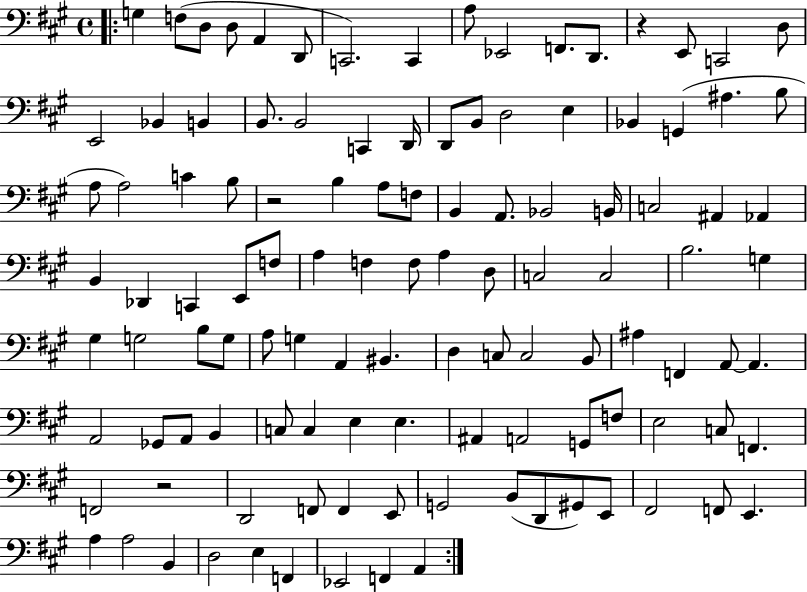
X:1
T:
M:C
L:1/8
K:A clef=bass
|: =G,2 (=F, D, D, A,,2 D,, | =C,,6) =C,,2 | A, _E,,4 =F,,3/2 D,,3/2 | z2 E,, =C,,4 D, |
E,,4 _B,,2 =B,,2 | B,,3/2 B,,4 =C,,2 D,,/2 | D,, B,, D,4 E,2 | _B,,2 (=G,,2 ^A,3 =B, |
A, A,4) =C2 B, | z4 B,2 A, =F, | B,,2 A,,3/2 _B,,4 =B,,/2 | =C,4 ^A,,2 _A,,2 |
B,,2 _D,,2 =C,,2 E,, =F, | A,2 =F,2 =F, A,2 D, | =C,4 =C,4 | B,6 =G,2 |
G,2 =G,4 B, =G, | A, =G,2 A,,2 ^B,,3 | D,2 =C, =C,4 B,, | ^A,2 =F,,2 =A,,- =A,,3 |
A,,4 _G,, A,, B,,2 | =C, =C,2 E,2 E,3 | ^A,,2 =A,,4 =G,, =F, | E,4 =C, =F,,3 |
=F,,4 z4 | D,,4 =F,, =F,,2 E,, | =G,,4 (B,, D,, ^G,,) E,, | F,,4 =F,, E,,3 |
A,2 A,4 B,,2 | D,4 E,2 =F,,2 | _E,,4 =F,,2 A,,2 :|